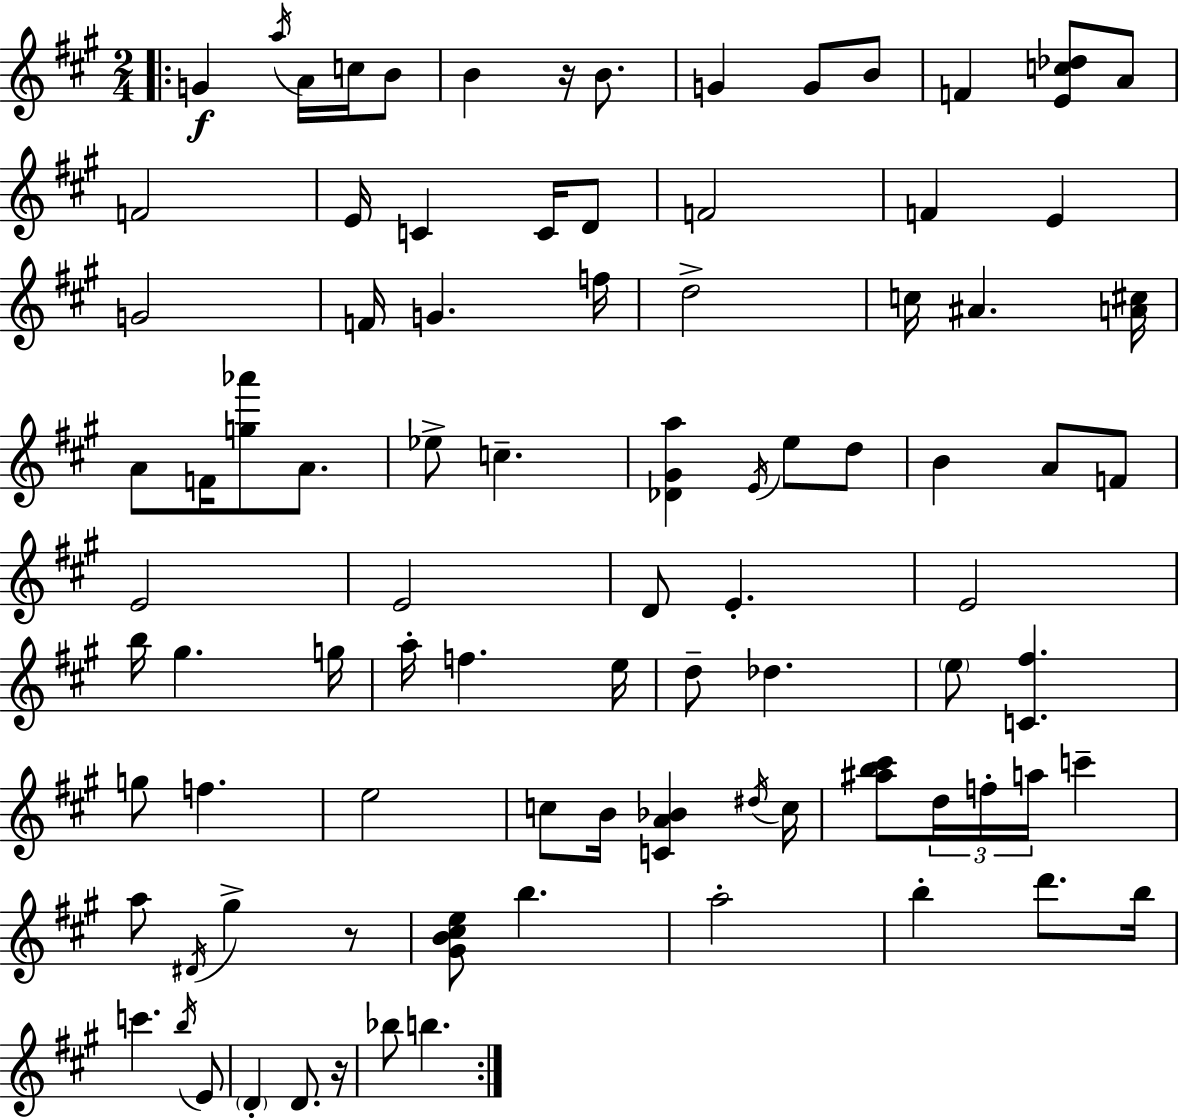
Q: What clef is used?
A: treble